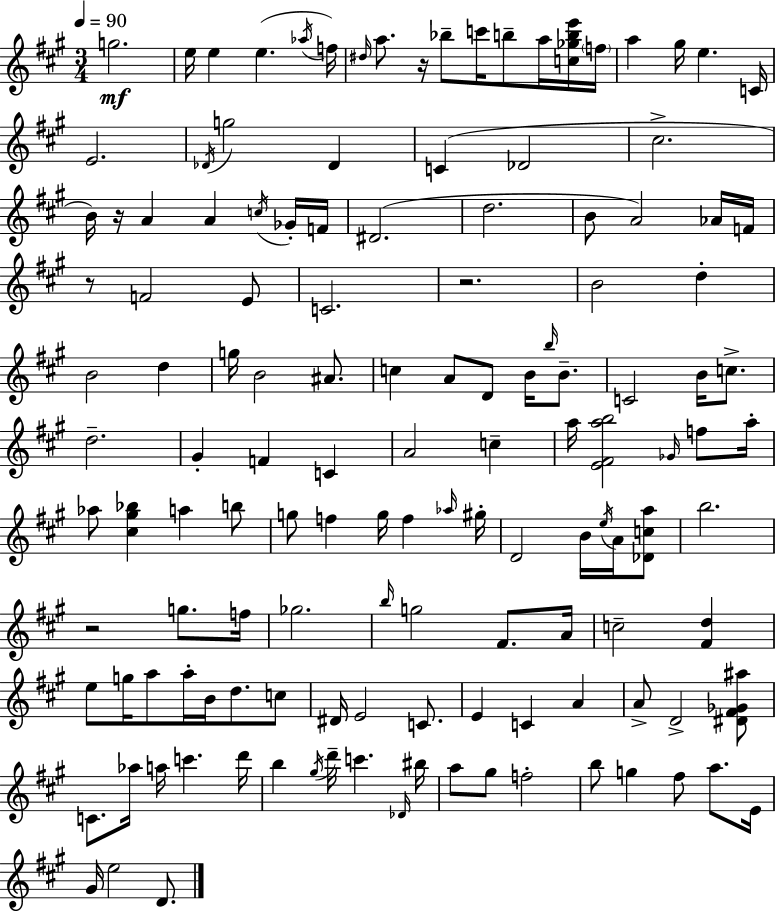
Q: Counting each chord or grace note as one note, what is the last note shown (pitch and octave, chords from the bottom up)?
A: D4